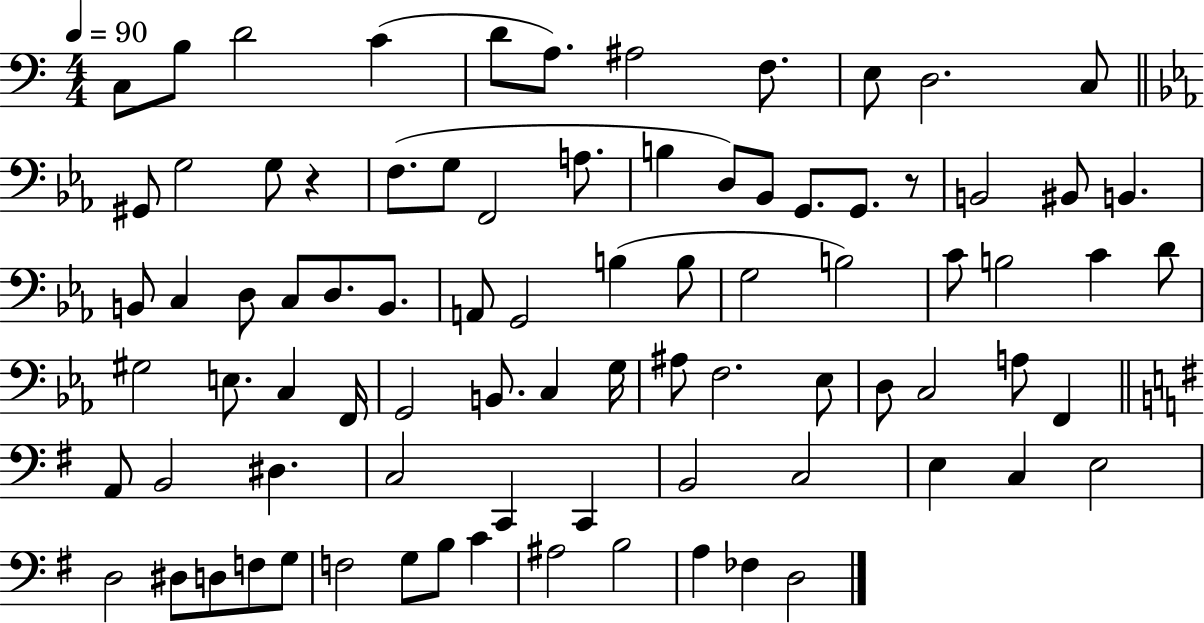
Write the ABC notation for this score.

X:1
T:
M:4/4
L:1/8
Q:1/4=90
K:C clef=bass
C, B, D4 (C2 | D A,3/2) ^A,4 F,3/2 | E, D,6 C, ||
K:Eb clef=bass
^G,, =G,4 =G, z2 | (F,3/2 G, F,,4 =A,3/2 | =B,2 D,) _B,, G,,3/2 G,,3/2 z | =B,,4 ^B,, =B,,3 |
=B,, C,2 D, C, D,3/2 =B,,3/2 | =A,, G,,4 (=B,2 =B, | G,4 =B,4) | C =B,4 C2 D |
^G,4 =E,3/2 C,2 F,,/2 | G,,4 =B,,3/2 C,2 G,/2 | ^A, F,6 E, | D, C,4 =A, F,,2 ||
K:G clef=bass
A,, B,,4 ^D,3 | C,4 C,,2 C,,2 | B,,4 C,4 | E,2 C,2 E,4 |
D,4 ^D, =D, =F, G, | =F,4 G, B, C2 | ^A,4 B,4 | A,2 _F,2 D,4 |]